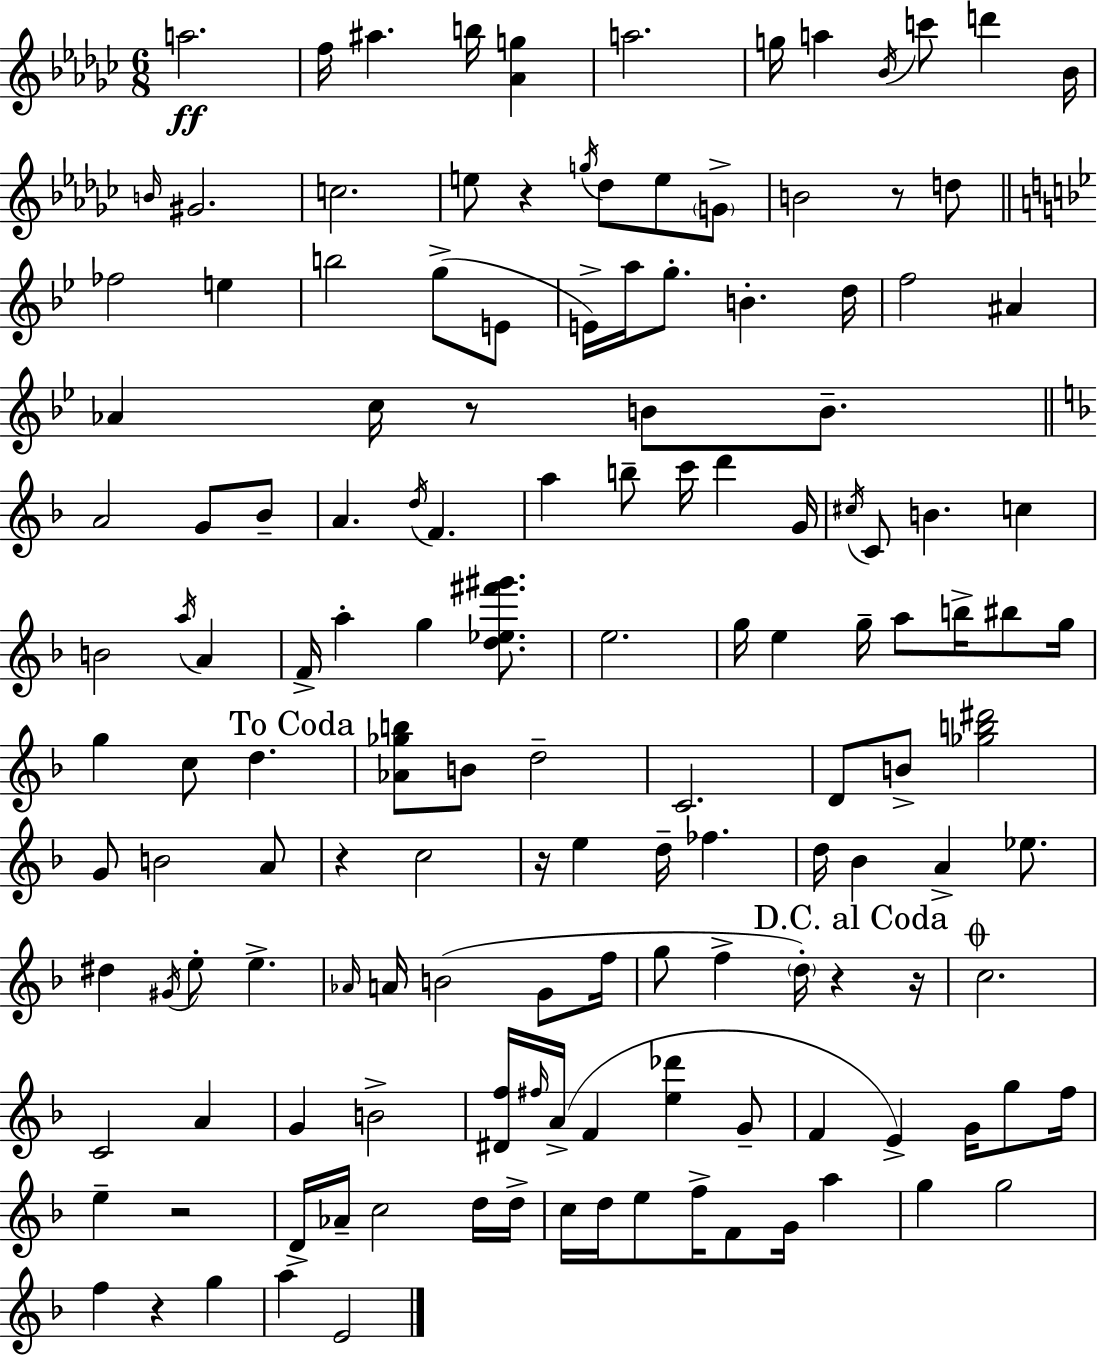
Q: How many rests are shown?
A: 9